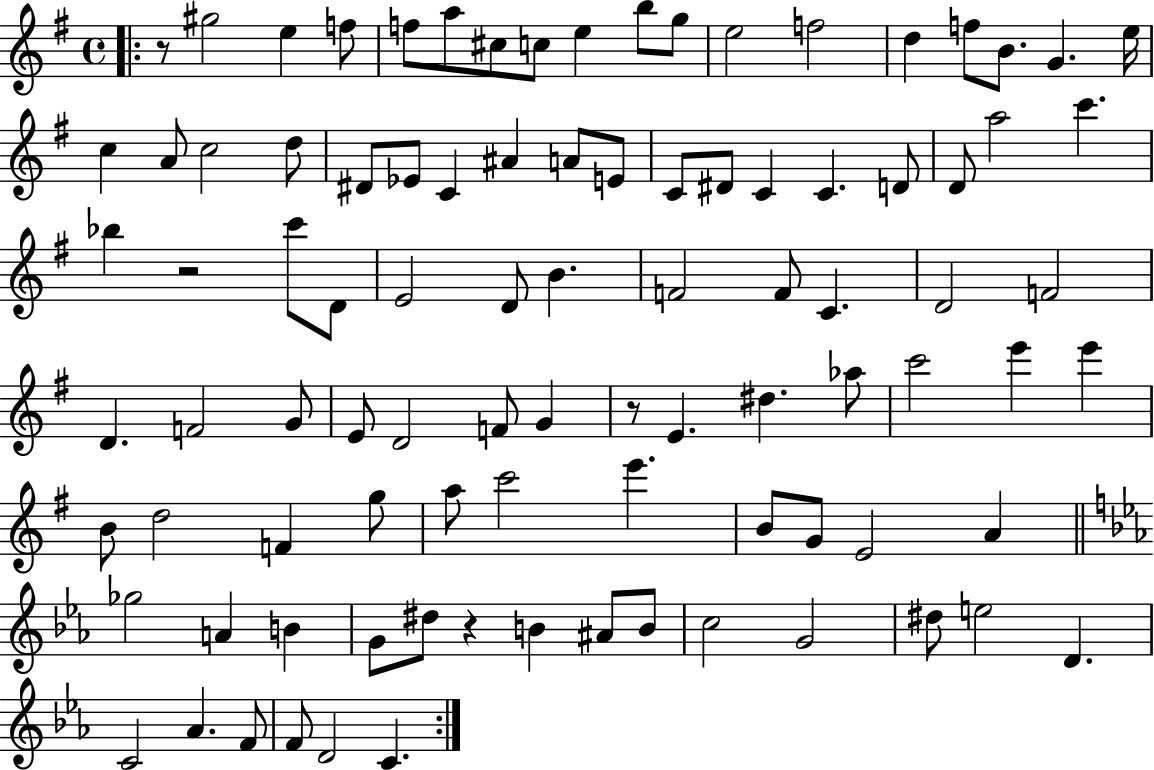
X:1
T:
M:C
L:1/8
K:G
|: z ^g4 e2 =f | =f a ^c =c e2 b g | e4 =f4 | d2 =f B3/2 G3 e/2 |
c2 A c4 d | ^D _E C2 ^A2 =A =E | C ^D C2 C3 =D | D a4 c'3 |
_b2 z4 c' D | E4 D B3 | =F4 =F C3 | D4 =F4 |
D3 =F4 G | E D4 =F G2 | z E3 ^d3 _a | c'4 e'2 e'2 |
B d4 =F2 g | a c'4 e'3 | B G E4 A2 ||
K:Eb
_g4 =A2 =B2 | G ^d z2 =B2 ^A =B | c4 G4 | ^d =e4 =D3 |
C4 A3 F | F D4 C3 :|